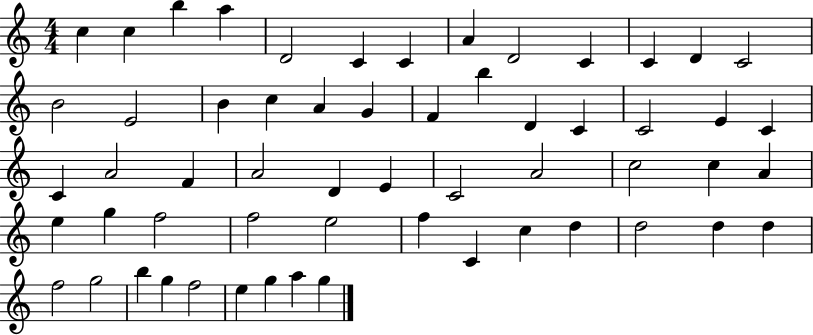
{
  \clef treble
  \numericTimeSignature
  \time 4/4
  \key c \major
  c''4 c''4 b''4 a''4 | d'2 c'4 c'4 | a'4 d'2 c'4 | c'4 d'4 c'2 | \break b'2 e'2 | b'4 c''4 a'4 g'4 | f'4 b''4 d'4 c'4 | c'2 e'4 c'4 | \break c'4 a'2 f'4 | a'2 d'4 e'4 | c'2 a'2 | c''2 c''4 a'4 | \break e''4 g''4 f''2 | f''2 e''2 | f''4 c'4 c''4 d''4 | d''2 d''4 d''4 | \break f''2 g''2 | b''4 g''4 f''2 | e''4 g''4 a''4 g''4 | \bar "|."
}